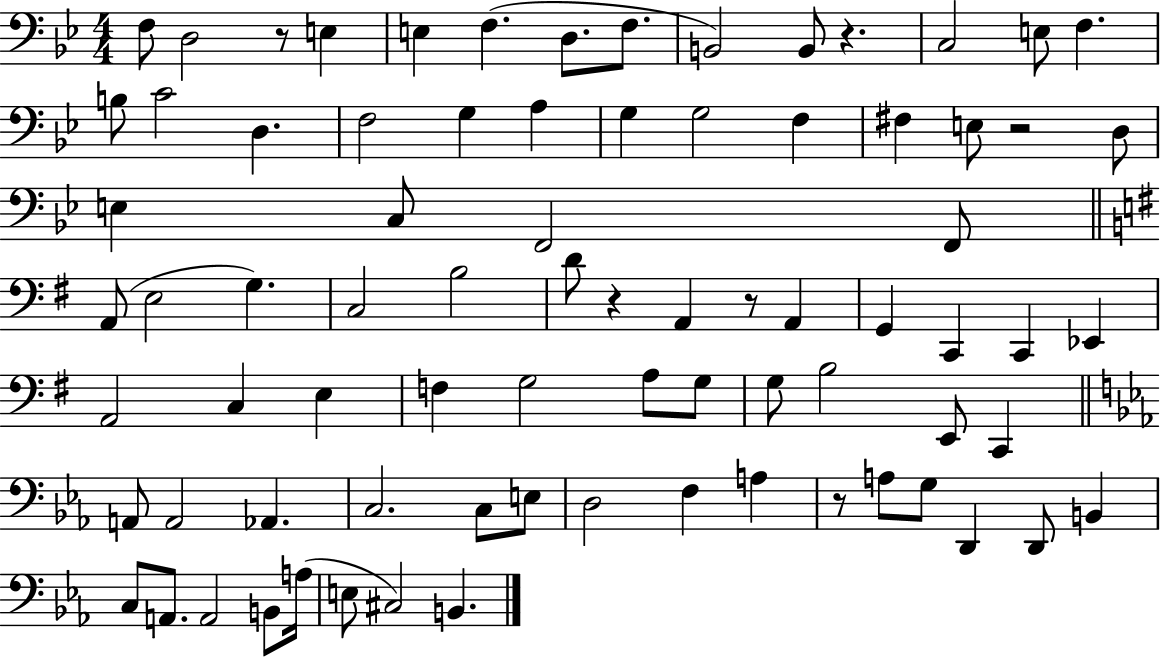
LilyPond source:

{
  \clef bass
  \numericTimeSignature
  \time 4/4
  \key bes \major
  f8 d2 r8 e4 | e4 f4.( d8. f8. | b,2) b,8 r4. | c2 e8 f4. | \break b8 c'2 d4. | f2 g4 a4 | g4 g2 f4 | fis4 e8 r2 d8 | \break e4 c8 f,2 f,8 | \bar "||" \break \key g \major a,8( e2 g4.) | c2 b2 | d'8 r4 a,4 r8 a,4 | g,4 c,4 c,4 ees,4 | \break a,2 c4 e4 | f4 g2 a8 g8 | g8 b2 e,8 c,4 | \bar "||" \break \key ees \major a,8 a,2 aes,4. | c2. c8 e8 | d2 f4 a4 | r8 a8 g8 d,4 d,8 b,4 | \break c8 a,8. a,2 b,8 a16( | e8 cis2) b,4. | \bar "|."
}